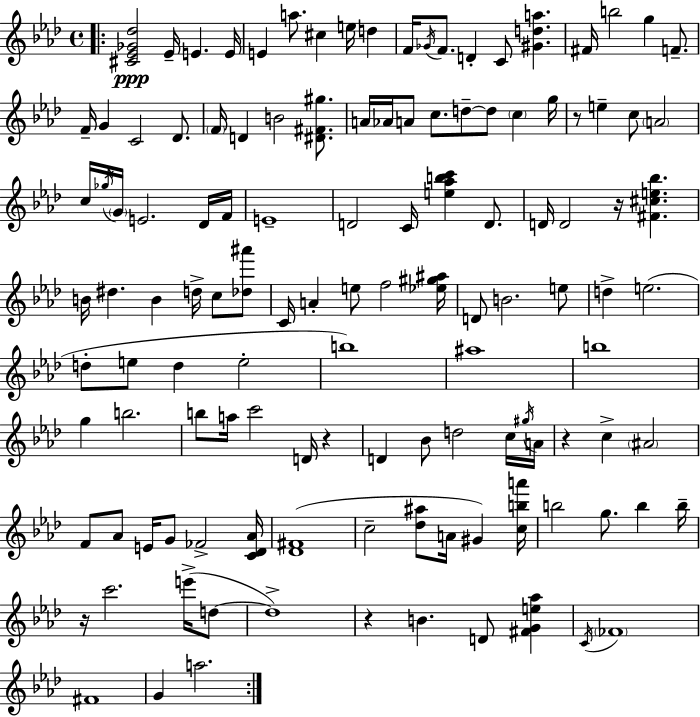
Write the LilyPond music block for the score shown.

{
  \clef treble
  \time 4/4
  \defaultTimeSignature
  \key aes \major
  \repeat volta 2 { \bar ".|:" <cis' ees' ges' des''>2\ppp ees'16-- e'4. e'16 | e'4 a''8. cis''4 e''16 d''4 | f'16 \acciaccatura { ges'16 } f'8. d'4-. c'8 <gis' d'' a''>4. | fis'16 b''2 g''4 f'8.-- | \break f'16-- g'4 c'2 des'8. | \parenthesize f'16 d'4 b'2 <dis' fis' gis''>8. | a'16 aes'16 a'8 c''8. d''8--~ d''8 \parenthesize c''4 g''16 | r8 e''4-- c''8 \parenthesize a'2 | \break c''16 \acciaccatura { ges''16 } \parenthesize g'16 e'2. des'16 f'16 | e'1-- | d'2 c'16 <e'' aes'' b'' c'''>4 d'8. | d'16 d'2 r16 <fis' cis'' e'' bes''>4. | \break b'16 dis''4. b'4 d''16-> c''8 <des'' ais'''>8 | c'16 a'4-. e''8 f''2 <ees'' gis'' ais''>16 | d'8 b'2. e''8 | d''4-> e''2.( | \break d''8-. e''8 d''4 e''2-. | b''1) | ais''1 | b''1 | \break g''4 b''2. | b''8 a''16 c'''2 d'16 r4 | d'4 bes'8 d''2 c''16 \acciaccatura { gis''16 } a'16 | r4 c''4-> \parenthesize ais'2 | \break f'8 aes'8 e'16 g'8 fes'2-> <c' des' aes'>16 | <des' fis'>1( | c''2-- <des'' ais''>8 a'16 gis'4) <c'' b'' a'''>16 | b''2 g''8. b''4 b''16-- | \break r16 c'''2. e'''16->( d''8~ | d''1->) | r4 b'4. d'8 <fis' g' e'' aes''>4 | \acciaccatura { c'16 } \parenthesize fes'1 | \break fis'1 | g'4 a''2. | }
}